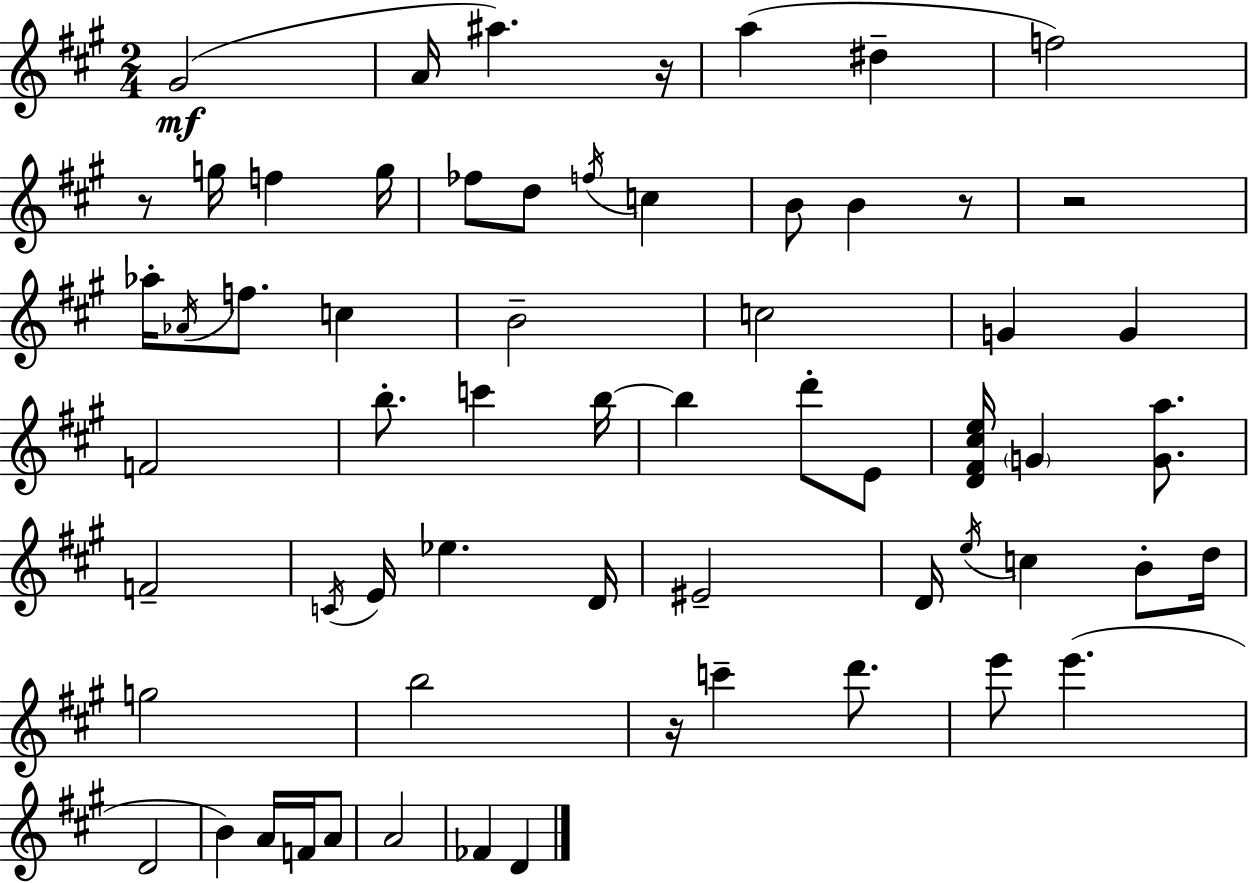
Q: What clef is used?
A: treble